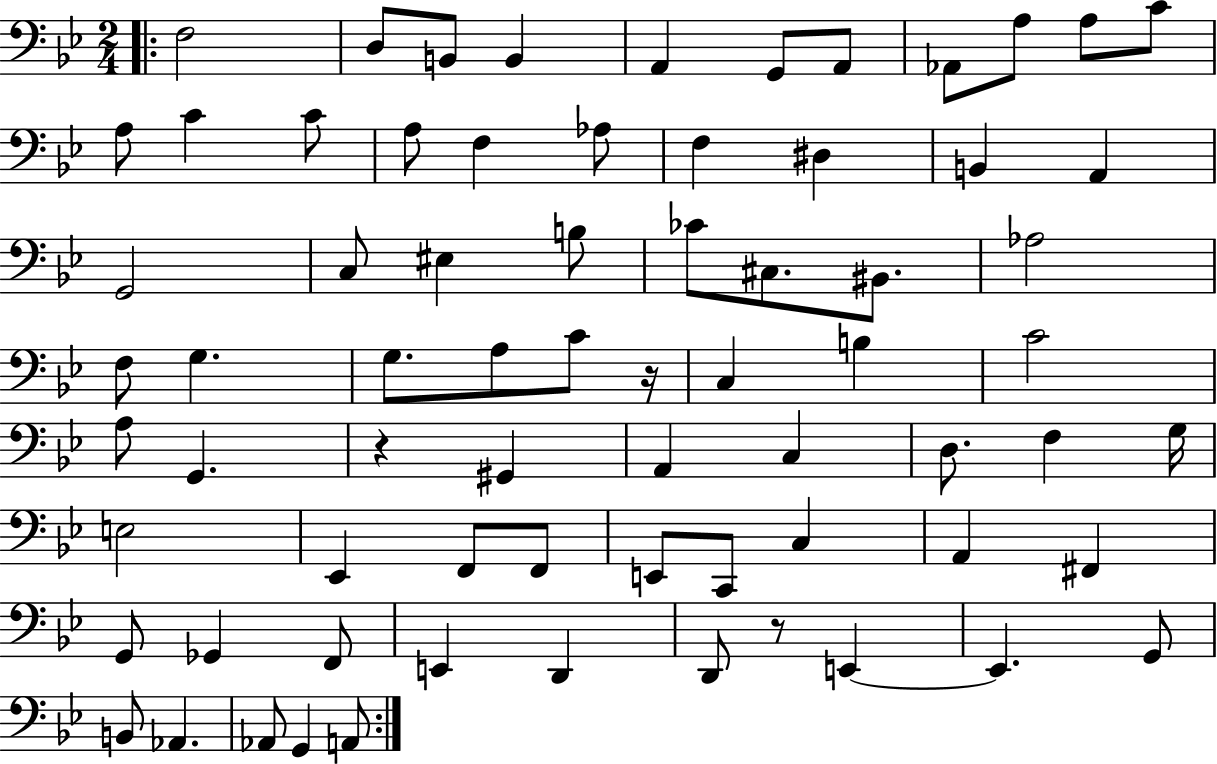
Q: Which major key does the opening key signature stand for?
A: Bb major